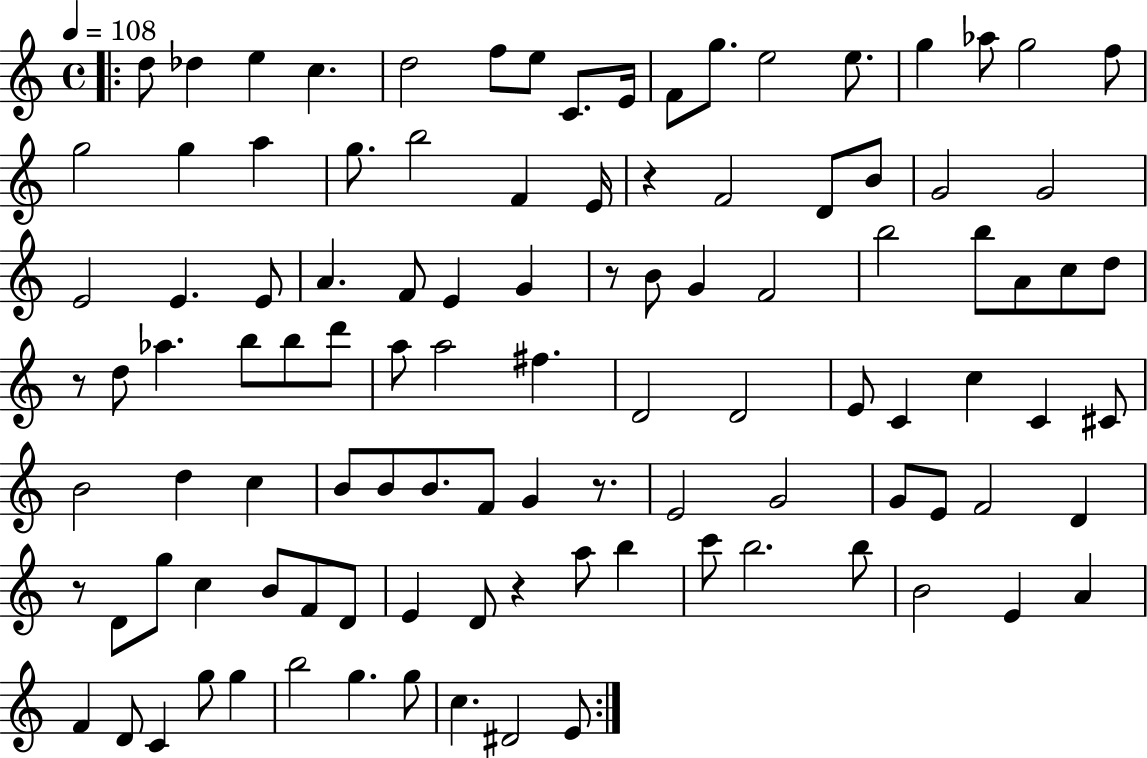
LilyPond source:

{
  \clef treble
  \time 4/4
  \defaultTimeSignature
  \key c \major
  \tempo 4 = 108
  \repeat volta 2 { \bar ".|:" d''8 des''4 e''4 c''4. | d''2 f''8 e''8 c'8. e'16 | f'8 g''8. e''2 e''8. | g''4 aes''8 g''2 f''8 | \break g''2 g''4 a''4 | g''8. b''2 f'4 e'16 | r4 f'2 d'8 b'8 | g'2 g'2 | \break e'2 e'4. e'8 | a'4. f'8 e'4 g'4 | r8 b'8 g'4 f'2 | b''2 b''8 a'8 c''8 d''8 | \break r8 d''8 aes''4. b''8 b''8 d'''8 | a''8 a''2 fis''4. | d'2 d'2 | e'8 c'4 c''4 c'4 cis'8 | \break b'2 d''4 c''4 | b'8 b'8 b'8. f'8 g'4 r8. | e'2 g'2 | g'8 e'8 f'2 d'4 | \break r8 d'8 g''8 c''4 b'8 f'8 d'8 | e'4 d'8 r4 a''8 b''4 | c'''8 b''2. b''8 | b'2 e'4 a'4 | \break f'4 d'8 c'4 g''8 g''4 | b''2 g''4. g''8 | c''4. dis'2 e'8 | }
}